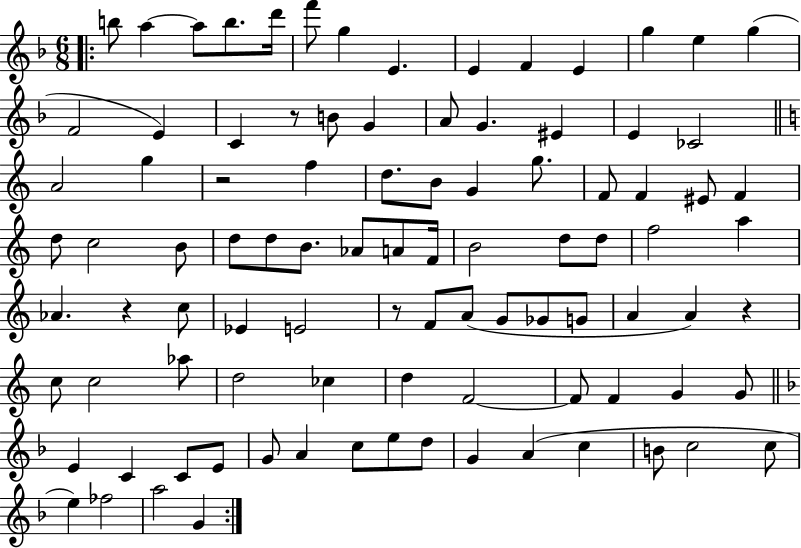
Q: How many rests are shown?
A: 5